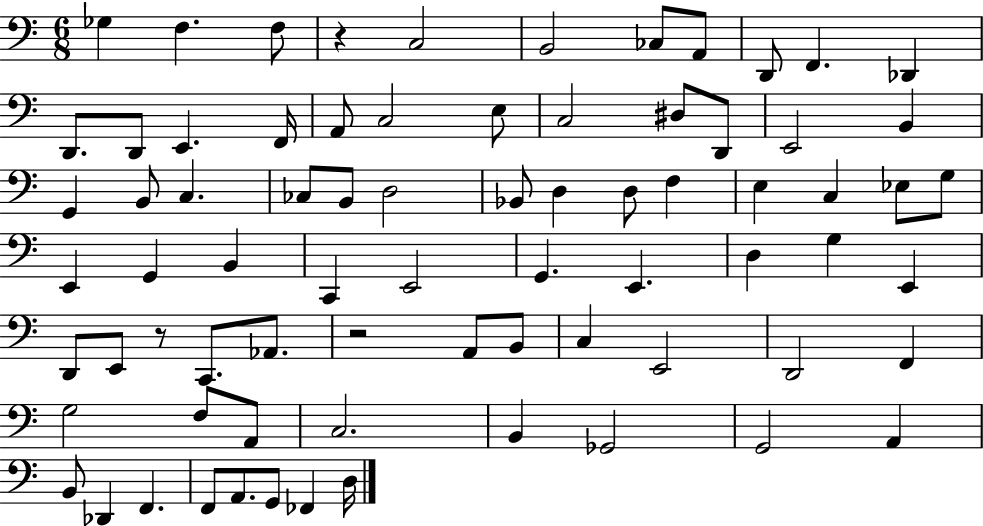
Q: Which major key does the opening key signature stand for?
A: C major